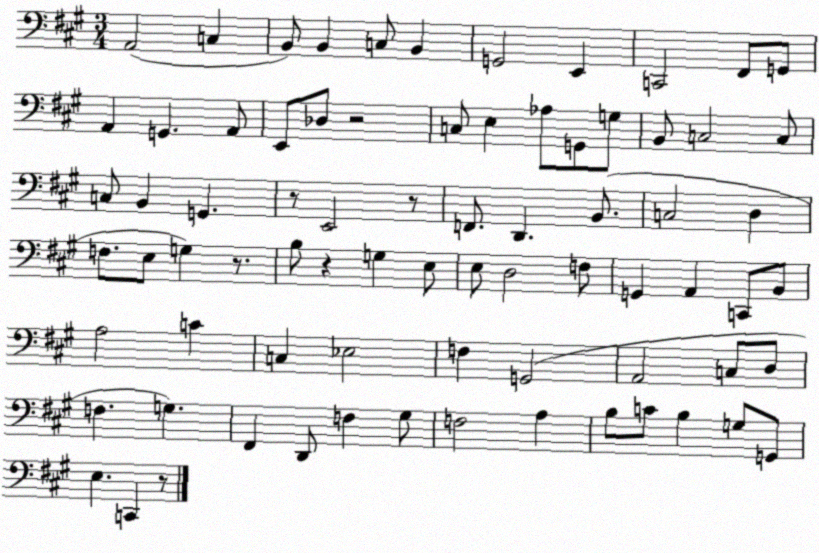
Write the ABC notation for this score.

X:1
T:
M:3/4
L:1/8
K:A clef=bass
(A,,4 =C,2 | B,,) B,,2 =C, B,,2 | =G,,4 E,,2 | =C,,4 F,, =G,, |
A,,2 =G,,3 A,, | E,, _D, z4 | =C, E,2 _A, =G,, =G, | B,, =C,4 =C, |
=C, B,,2 =G,,3 | z E,,4 z | =F,,3/2 D,,3 (B,,3/2 | =C,4 D,2 |
=F,3/2 E, =G,2) z3/2 | B, z2 =G,2 E, | E, D,4 =F, | =G,,2 A,,2 =C,, B,, |
A,4 =C2 | =C,2 _E,4 | =F,2 (=G,,4 | A,,4 =C, D, |
=F,3 =G,3) | F,,2 D,, =F,2 G, | =F,4 A,2 | B, =C B,2 =G, =G,, |
E,3 =C,,2 z |]